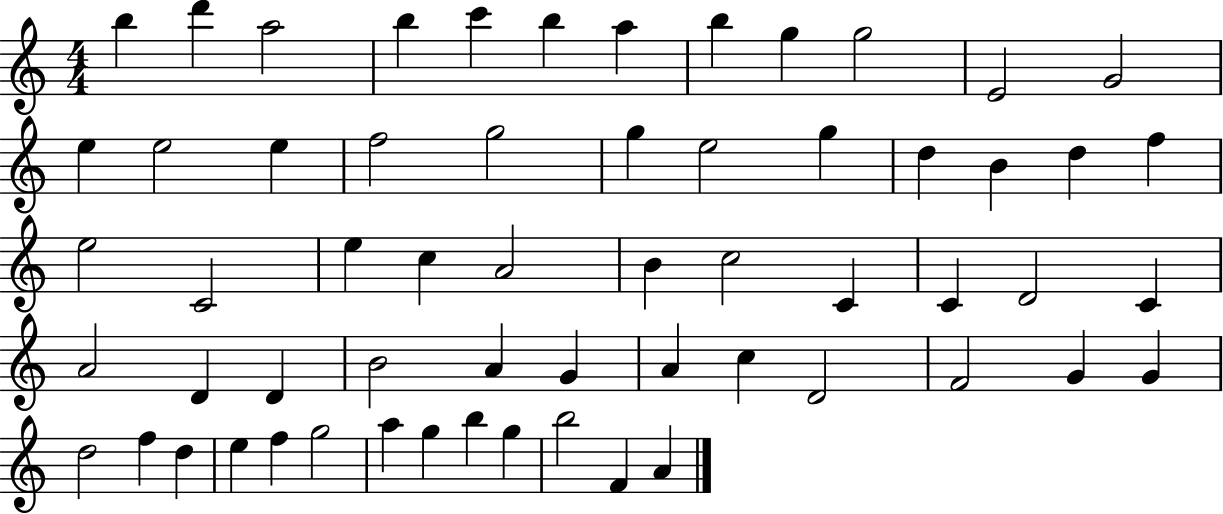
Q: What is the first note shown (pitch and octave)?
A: B5